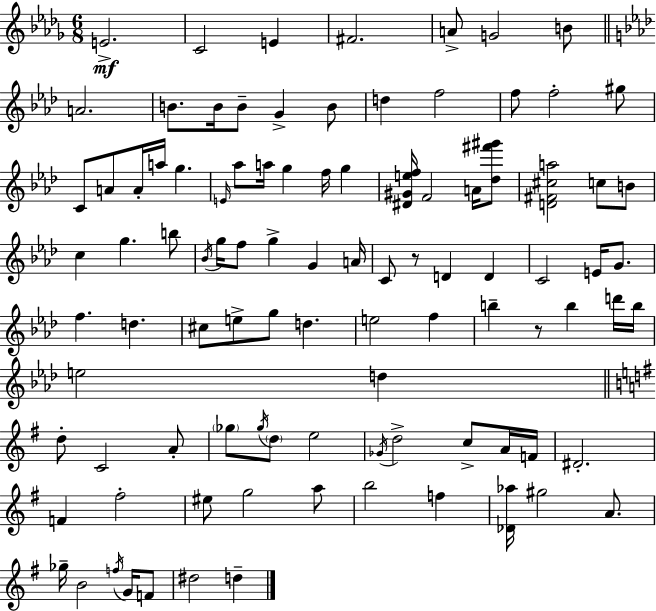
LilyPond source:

{
  \clef treble
  \numericTimeSignature
  \time 6/8
  \key bes \minor
  e'2.->\mf | c'2 e'4 | fis'2. | a'8-> g'2 b'8 | \break \bar "||" \break \key aes \major a'2. | b'8. b'16 b'8-- g'4-> b'8 | d''4 f''2 | f''8 f''2-. gis''8 | \break c'8 a'8 a'16-. a''16 g''4. | \grace { e'16 } aes''8 a''16 g''4 f''16 g''4 | <dis' gis' e'' f''>16 f'2 a'16 <des'' fis''' gis'''>8 | <d' fis' cis'' a''>2 c''8 b'8 | \break c''4 g''4. b''8 | \acciaccatura { bes'16 } g''16 f''8 g''4-> g'4 a'16 | c'8 r8 d'4 d'4 | c'2 e'16 g'8. | \break f''4. d''4. | cis''8 e''8-> g''8 d''4. | e''2 f''4 | b''4-- r8 b''4 d'''16 b''16 | \break e''2 d''4 | \bar "||" \break \key g \major d''8-. c'2 a'8-. | \parenthesize ges''8 \acciaccatura { ges''16 } \parenthesize d''8 e''2 | \acciaccatura { ges'16 } d''2-> c''8-> a'16 f'16 | dis'2.-. | \break f'4 fis''2-. | eis''8 g''2 a''8 | b''2 f''4 | <des' aes''>16 gis''2 a'8. | \break ges''16-- b'2 \acciaccatura { f''16 } g'16 f'8 | dis''2 d''4-- | \bar "|."
}